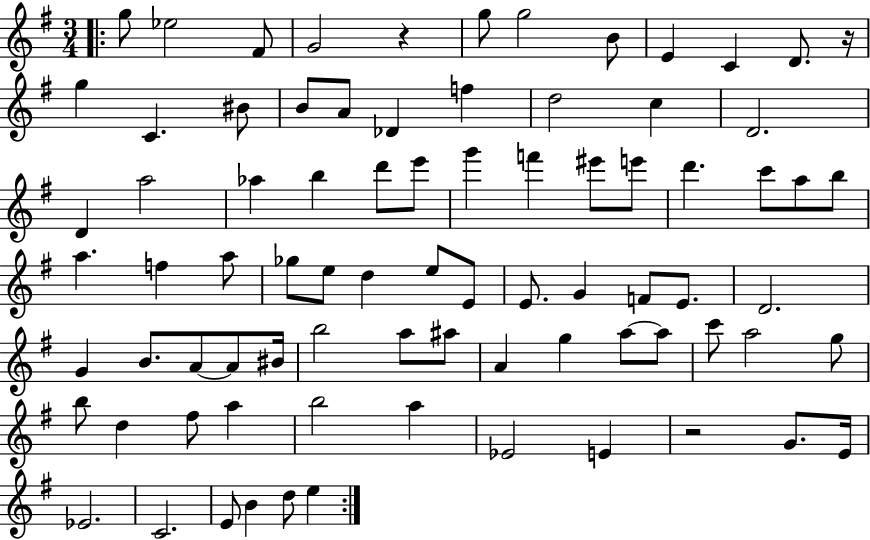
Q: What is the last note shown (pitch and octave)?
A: E5